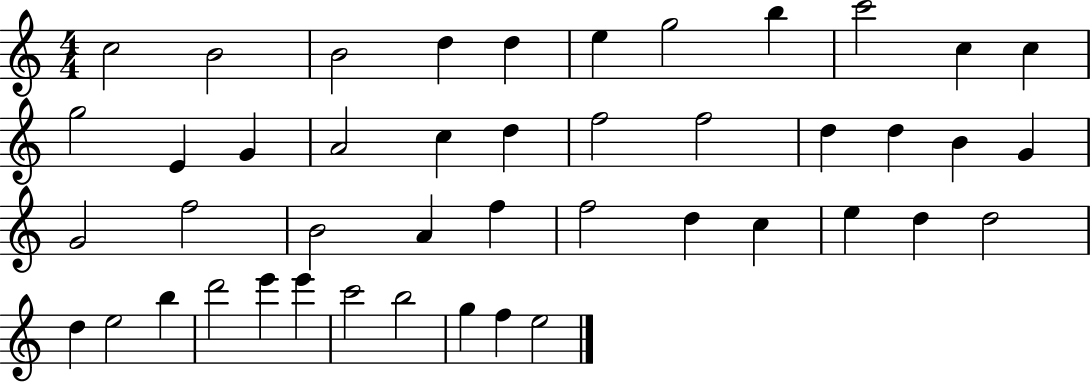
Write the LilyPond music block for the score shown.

{
  \clef treble
  \numericTimeSignature
  \time 4/4
  \key c \major
  c''2 b'2 | b'2 d''4 d''4 | e''4 g''2 b''4 | c'''2 c''4 c''4 | \break g''2 e'4 g'4 | a'2 c''4 d''4 | f''2 f''2 | d''4 d''4 b'4 g'4 | \break g'2 f''2 | b'2 a'4 f''4 | f''2 d''4 c''4 | e''4 d''4 d''2 | \break d''4 e''2 b''4 | d'''2 e'''4 e'''4 | c'''2 b''2 | g''4 f''4 e''2 | \break \bar "|."
}